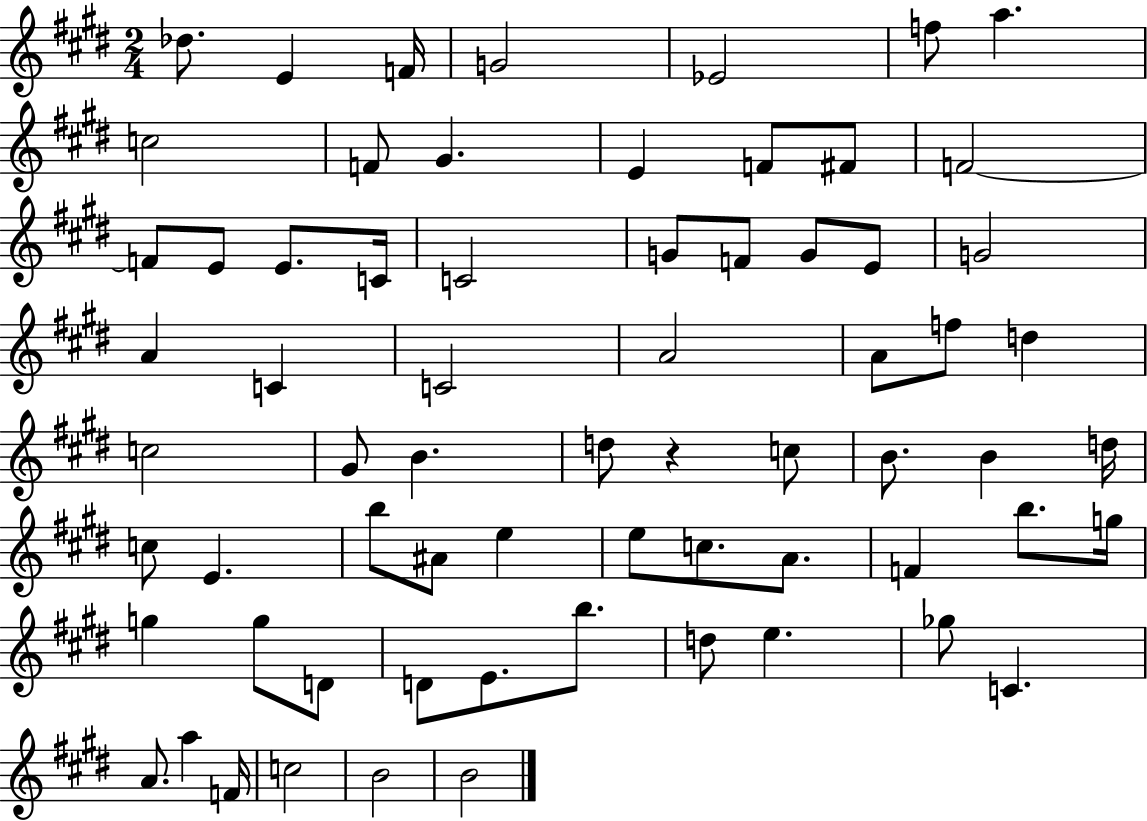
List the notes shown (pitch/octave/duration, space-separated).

Db5/e. E4/q F4/s G4/h Eb4/h F5/e A5/q. C5/h F4/e G#4/q. E4/q F4/e F#4/e F4/h F4/e E4/e E4/e. C4/s C4/h G4/e F4/e G4/e E4/e G4/h A4/q C4/q C4/h A4/h A4/e F5/e D5/q C5/h G#4/e B4/q. D5/e R/q C5/e B4/e. B4/q D5/s C5/e E4/q. B5/e A#4/e E5/q E5/e C5/e. A4/e. F4/q B5/e. G5/s G5/q G5/e D4/e D4/e E4/e. B5/e. D5/e E5/q. Gb5/e C4/q. A4/e. A5/q F4/s C5/h B4/h B4/h